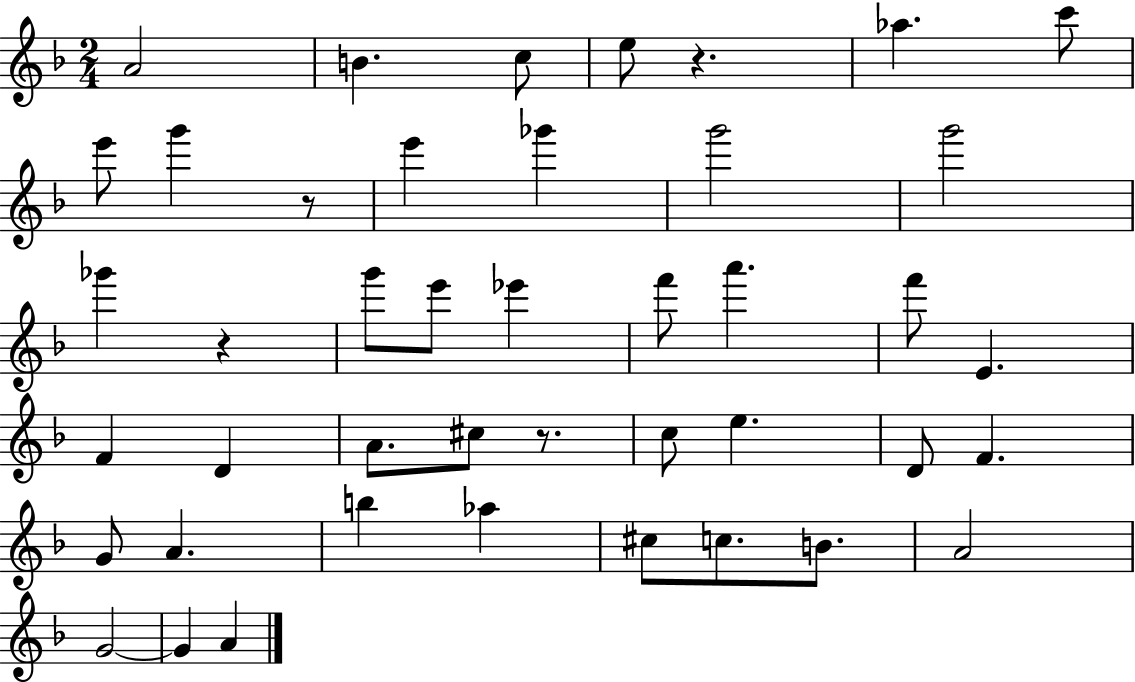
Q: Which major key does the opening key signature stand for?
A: F major